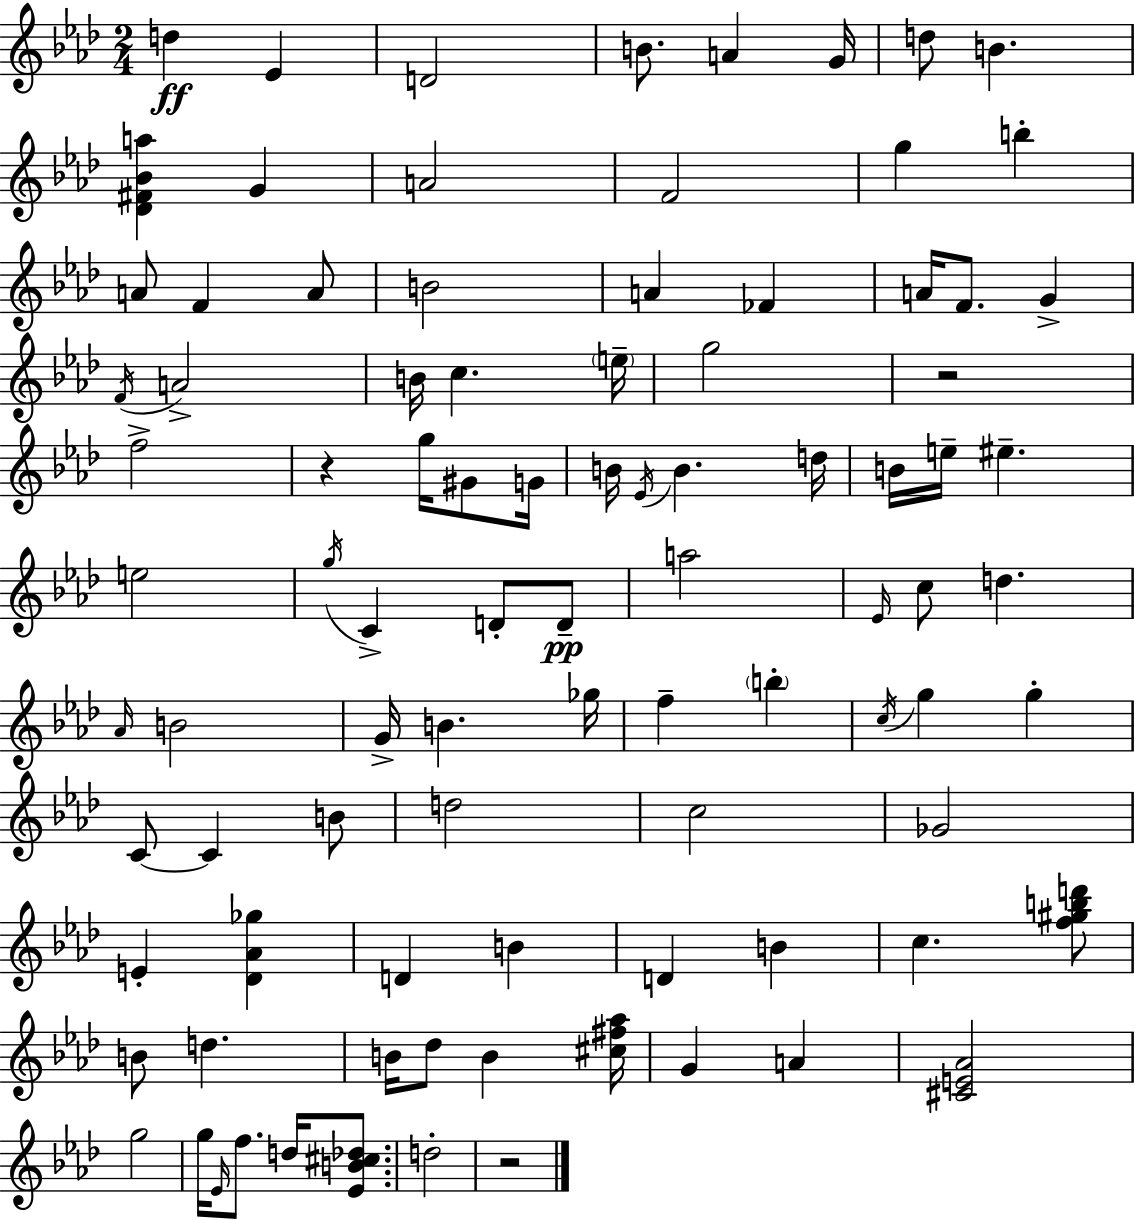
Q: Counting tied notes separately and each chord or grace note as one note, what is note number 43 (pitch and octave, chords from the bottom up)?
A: C4